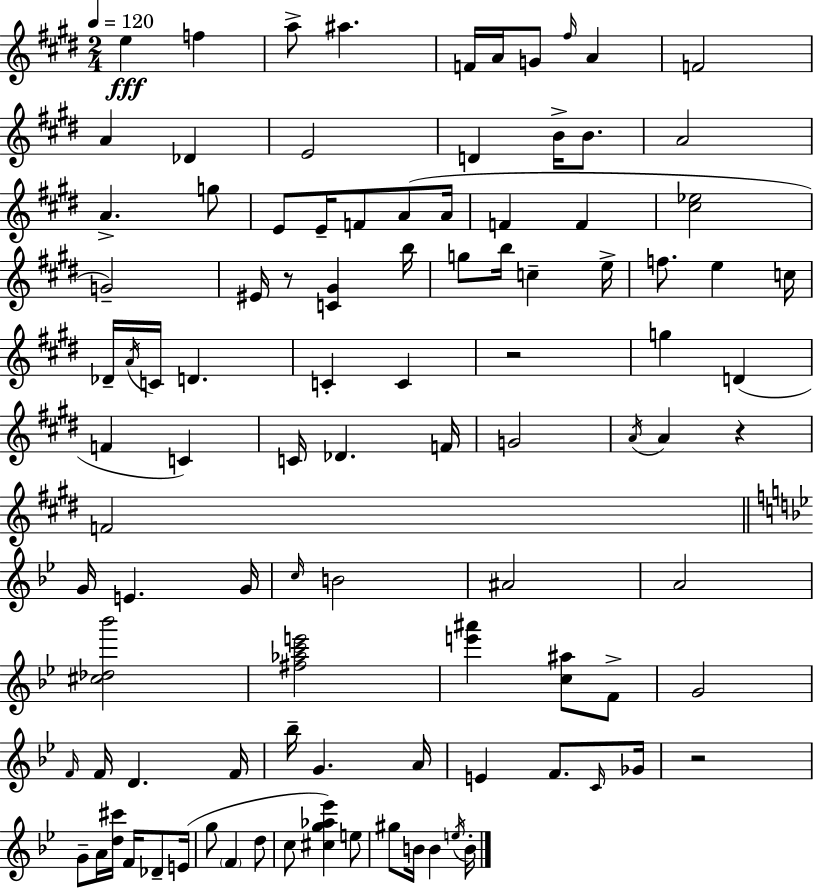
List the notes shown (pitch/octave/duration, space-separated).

E5/q F5/q A5/e A#5/q. F4/s A4/s G4/e {F#5/s} A4/q F4/h A4/q Db4/q E4/h D4/q B4/s B4/e. A4/h A4/q. G5/e E4/e E4/s F4/e A4/e A4/s F4/q F4/q [C#5,Eb5]/h G4/h E#4/s R/e [C4,G#4]/q B5/s G5/e B5/s C5/q E5/s F5/e. E5/q C5/s Db4/s {A4/s} C4/s D4/q. C4/q C4/q R/h G5/q D4/q F4/q C4/q C4/s Db4/q. F4/s G4/h {A4/s} A4/q R/q F4/h G4/s E4/q. G4/s {C5/s} B4/h A#4/h A4/h [C#5,Db5,Bb6]/h [F#5,Ab5,C6,E6]/h [E6,A#6]/q [C5,A#5]/e F4/e G4/h {F4/s} F4/s D4/q. F4/s Bb5/s G4/q. A4/s E4/q F4/e. {C4/s} Gb4/s R/h G4/e A4/s [D5,C#6]/s F4/s Db4/e E4/s G5/e F4/q D5/e C5/e [C#5,G5,Ab5,Eb6]/q E5/e G#5/e B4/s B4/q {E5/s} B4/s